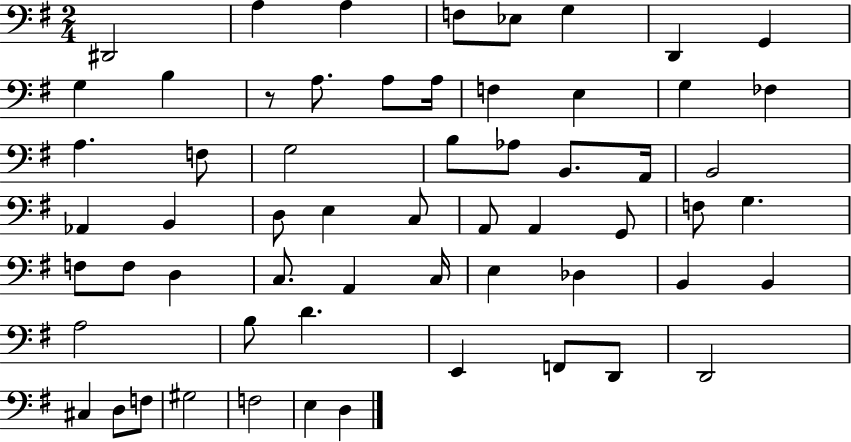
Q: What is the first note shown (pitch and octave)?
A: D#2